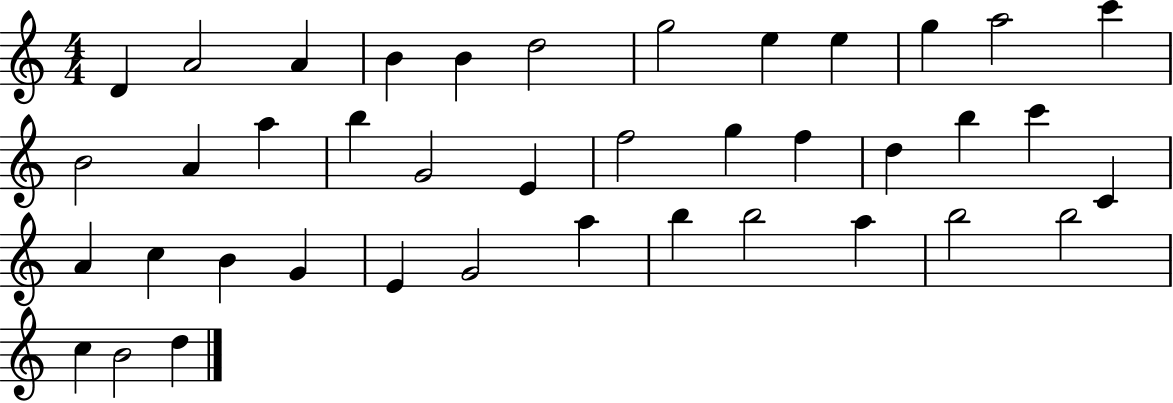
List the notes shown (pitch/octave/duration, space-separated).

D4/q A4/h A4/q B4/q B4/q D5/h G5/h E5/q E5/q G5/q A5/h C6/q B4/h A4/q A5/q B5/q G4/h E4/q F5/h G5/q F5/q D5/q B5/q C6/q C4/q A4/q C5/q B4/q G4/q E4/q G4/h A5/q B5/q B5/h A5/q B5/h B5/h C5/q B4/h D5/q